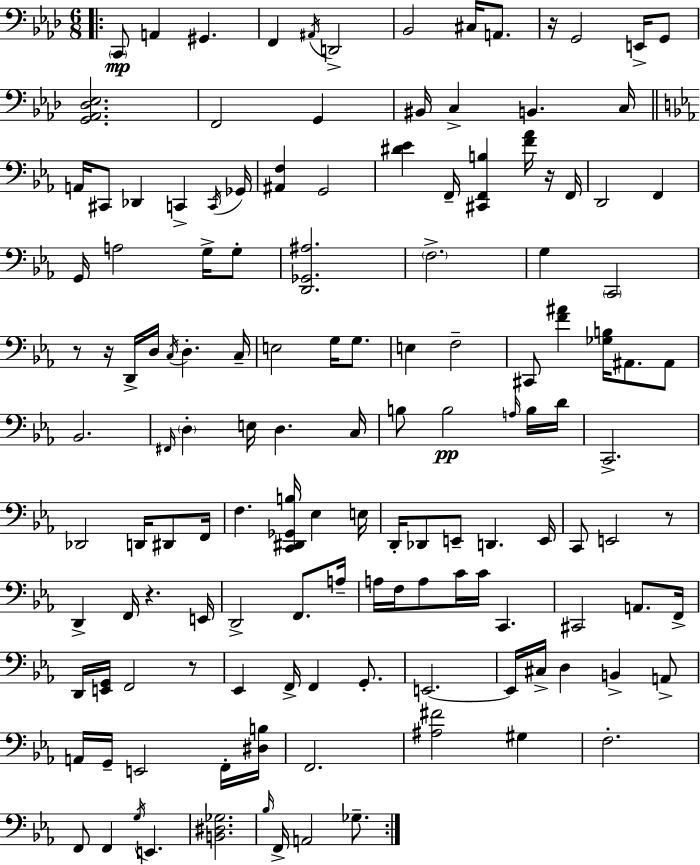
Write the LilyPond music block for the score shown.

{
  \clef bass
  \numericTimeSignature
  \time 6/8
  \key aes \major
  \repeat volta 2 { \bar ".|:" \parenthesize c,8\mp a,4 gis,4. | f,4 \acciaccatura { ais,16 } d,2-> | bes,2 cis16 a,8. | r16 g,2 e,16-> g,8 | \break <g, aes, des ees>2. | f,2 g,4 | bis,16 c4-> b,4. c16 | \bar "||" \break \key c \minor a,16 cis,8 des,4 c,4-> \acciaccatura { c,16 } ges,16 | <ais, f>4 g,2 | <dis' ees'>4 f,16-- <cis, f, b>4 <f' aes'>16 r16 f,16 | d,2 f,4 | \break g,16 a2 g16-> g8-. | <d, ges, ais>2. | \parenthesize f2.-> | g4 \parenthesize c,2 | \break r8 r16 d,16-> d16 \acciaccatura { c16 } d4.-. c16-- | e2 g16 g8. | e4 f2-- | cis,8 <f' ais'>4 <ges b>16 ais,8. ais,8 | \break bes,2. | \grace { fis,16 } \parenthesize d4-. e16 d4. c16 | b8 b2\pp \grace { a16 } b16 d'16 | c,2.-> | \break des,2 d,16 dis,8 f,16 | f4. <c, dis, ges, b>16 ees4 e16 | d,16-. des,8 e,8-- d,4. e,16 | c,8 e,2 r8 | \break d,4-> f,16 r4. e,16 | d,2-> f,8. a16-- | a16 f16 a8 c'16 c'16 c,4. | cis,2 a,8. f,16-> | \break d,16 <e, g,>16 f,2 r8 | ees,4 f,16-> f,4 g,8.-. | e,2.~ | e,16 cis16-> d4 b,4-> a,8-> | \break a,16 g,16-- e,2 f,16-. <dis b>16 | f,2. | <ais fis'>2 gis4 | f2.-. | \break f,8 f,4 \acciaccatura { g16 } e,4. | <b, dis ges>2. | \grace { bes16 } f,16-> a,2 ges8.-- | }
}